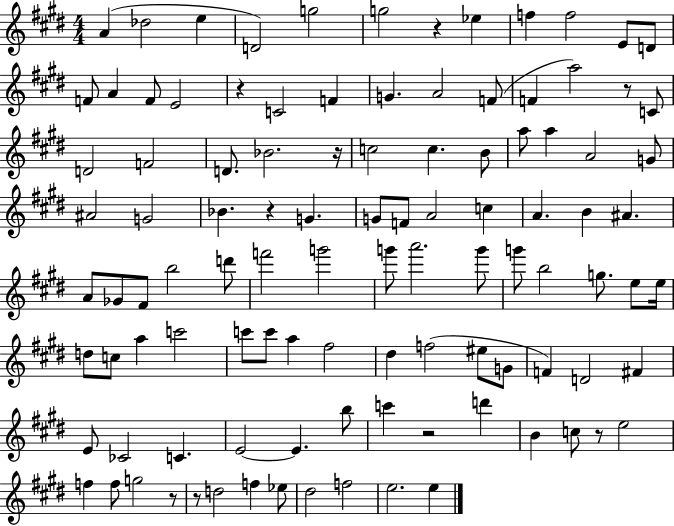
A4/q Db5/h E5/q D4/h G5/h G5/h R/q Eb5/q F5/q F5/h E4/e D4/e F4/e A4/q F4/e E4/h R/q C4/h F4/q G4/q. A4/h F4/e F4/q A5/h R/e C4/e D4/h F4/h D4/e. Bb4/h. R/s C5/h C5/q. B4/e A5/e A5/q A4/h G4/e A#4/h G4/h Bb4/q. R/q G4/q. G4/e F4/e A4/h C5/q A4/q. B4/q A#4/q. A4/e Gb4/e F#4/e B5/h D6/e F6/h G6/h G6/e A6/h. G6/e G6/e B5/h G5/e. E5/e E5/s D5/e C5/e A5/q C6/h C6/e C6/e A5/q F#5/h D#5/q F5/h E#5/e G4/e F4/q D4/h F#4/q E4/e Cb4/h C4/q. E4/h E4/q. B5/e C6/q R/h D6/q B4/q C5/e R/e E5/h F5/q F5/e G5/h R/e R/e D5/h F5/q Eb5/e D#5/h F5/h E5/h. E5/q